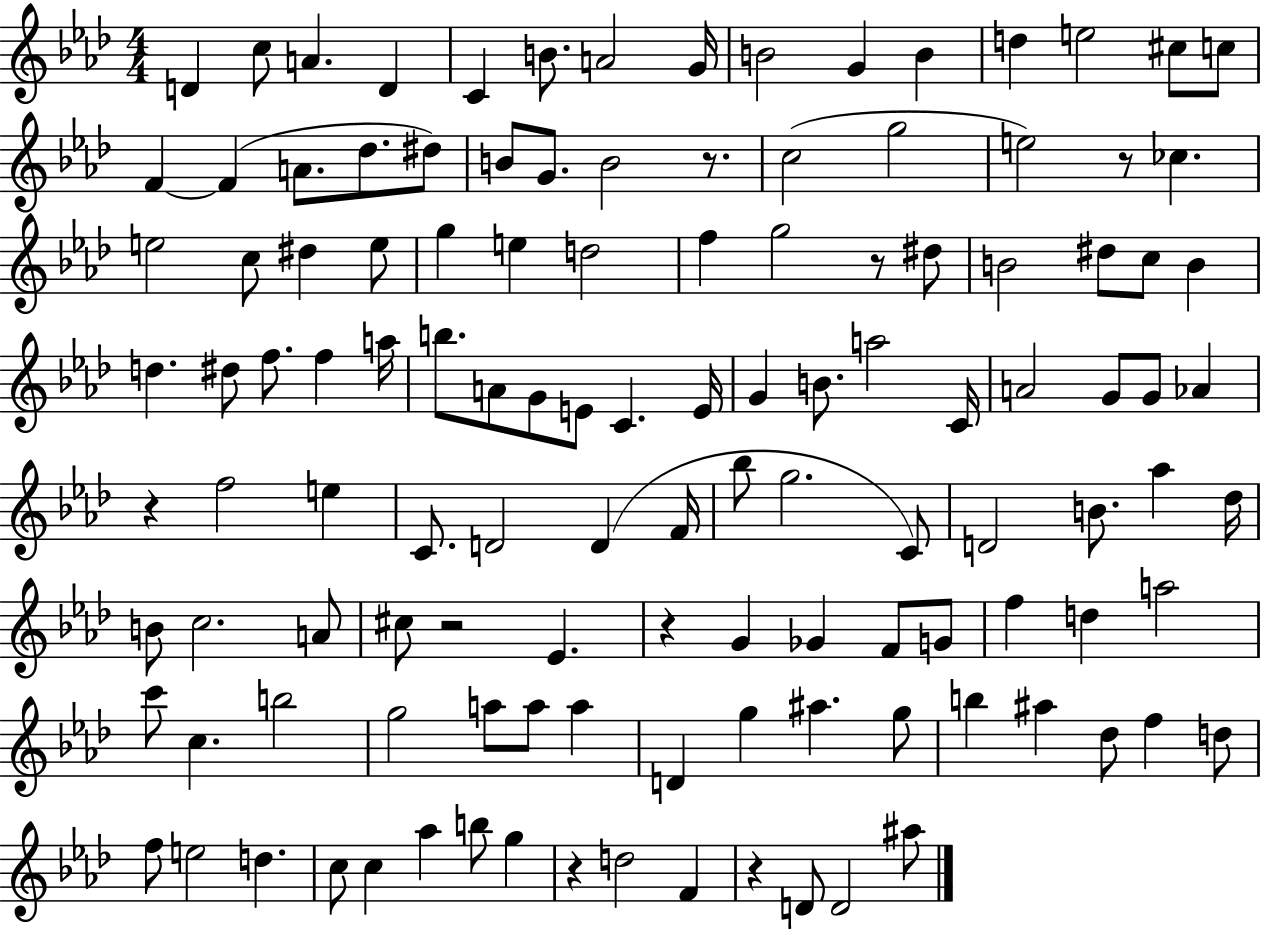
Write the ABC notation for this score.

X:1
T:
M:4/4
L:1/8
K:Ab
=D2 c =A3 =D2 | C2 =B3/2 =A4 G/2 | =B4 G2 =B2 | =d2 =e4 ^c =c |
F2- (F2 =A3/2 d3/2 ^d) | =B G3/2 =B4 z3/2 | (c4 g4 | =e4) z _c3 |
=e4 c ^d2 =e | g2 =e2 =d4 | f2 g4 z ^d | =B4 ^d c =B2 |
=d3 ^d f3/2 f2 =a/2 | =b3/2 =A G =E C3 =E/2 | G2 =B3/2 =a4 C/2 | =A4 G G _A2 |
z2 f4 =e2 | C3/2 =D4 (=D2 F/2 | b g6 C) | =D4 =B3/2 a2 _d/2 |
=B c6 =A | ^c z4 E3 | z2 G2 _G2 F =G | f2 =d2 =a4 |
c' c3 =b4 | g4 =a =a =a2 | =D2 g2 ^a3 g | =b2 ^a2 d f2 =d |
f =e4 =d3 | c c2 a2 =b g2 | z2 =d4 F2 | z2 =D =D4 ^a |]